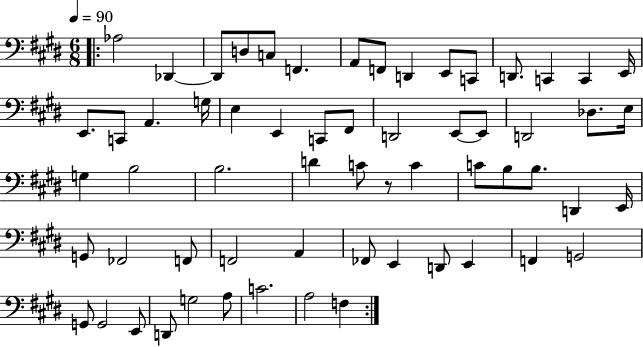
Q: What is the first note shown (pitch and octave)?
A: Ab3